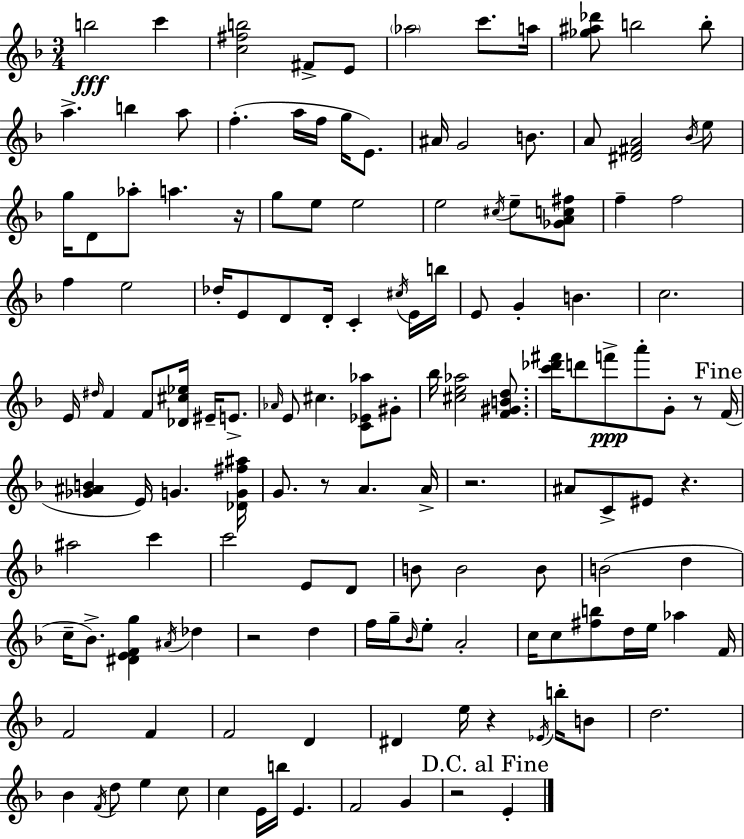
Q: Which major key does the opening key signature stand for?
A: F major